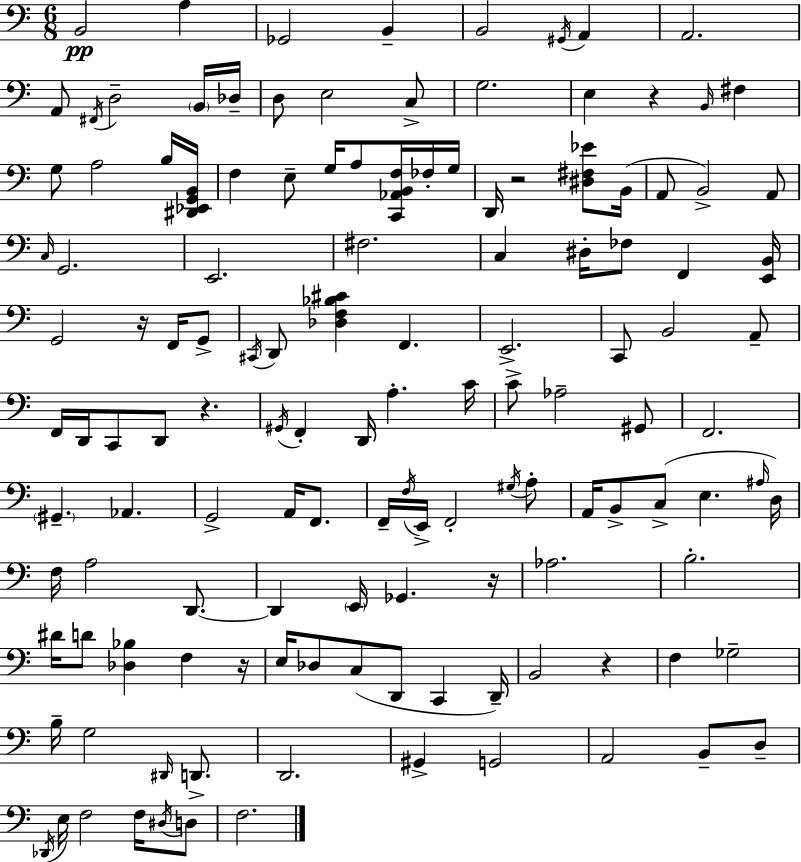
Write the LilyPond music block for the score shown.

{
  \clef bass
  \numericTimeSignature
  \time 6/8
  \key c \major
  b,2\pp a4 | ges,2 b,4-- | b,2 \acciaccatura { gis,16 } a,4 | a,2. | \break a,8 \acciaccatura { fis,16 } d2-- \parenthesize b,16 des16-- | d8 e2 c8-> | g2. | e4 r4 \grace { b,16 } fis4 | \break g8 a2 b16 <dis, ees, g, b,>16 | f4 e8-- g16 a8 <c, aes, b, f>16 fes16-. g16 | d,16 r2 <dis fis ees'>8 b,16( | a,8 b,2->) a,8 | \break \grace { c16 } g,2. | e,2. | fis2. | c4 dis16-. fes8 f,4 <e, b,>16 | \break g,2 r16 f,16 g,8-> | \acciaccatura { cis,16 } d,8 <des f bes cis'>4 f,4. | e,2.-> | c,8 b,2 a,8-- | \break f,16 d,16 c,8 d,8 r4. | \acciaccatura { gis,16 } f,4-. d,16 a4.-. c'16 | c'8-> aes2-- gis,8 | f,2. | \break \parenthesize gis,4.-- aes,4. | g,2-> a,16 f,8. | f,16-- \acciaccatura { f16 } e,16-> f,2-. \acciaccatura { gis16 } a8-. | a,16 b,8-> c8->( e4. \grace { ais16 } d16) | \break f16 a2 d,8.~ | d,4 \parenthesize e,16 ges,4. r16 | aes2. | b2.-. | \break dis'16 d'8 <des bes>4 f4 r16 | e16 des8 c8( d,8 c,4 d,16--) | b,2 r4 | f4 ges2-- | \break b16-- g2 \grace { dis,16 } d,8.-> | d,2. | gis,4-> g,2 | a,2 b,8-- d8-- | \break \acciaccatura { des,16 } e16 f2 f16 \acciaccatura { dis16 } d8 | f2. | \bar "|."
}